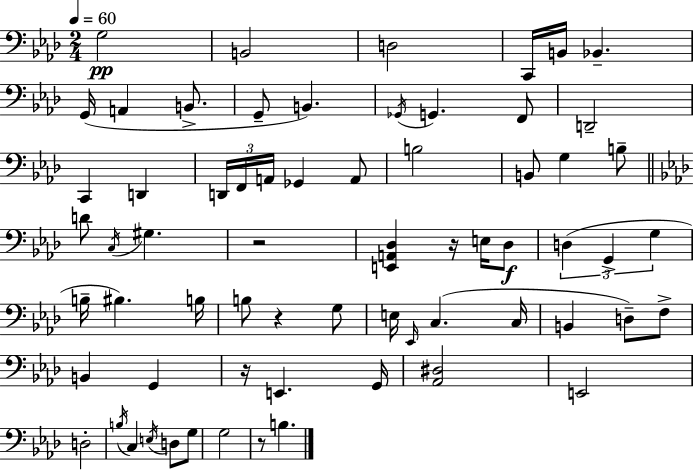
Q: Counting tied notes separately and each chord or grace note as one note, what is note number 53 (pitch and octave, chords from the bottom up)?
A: E2